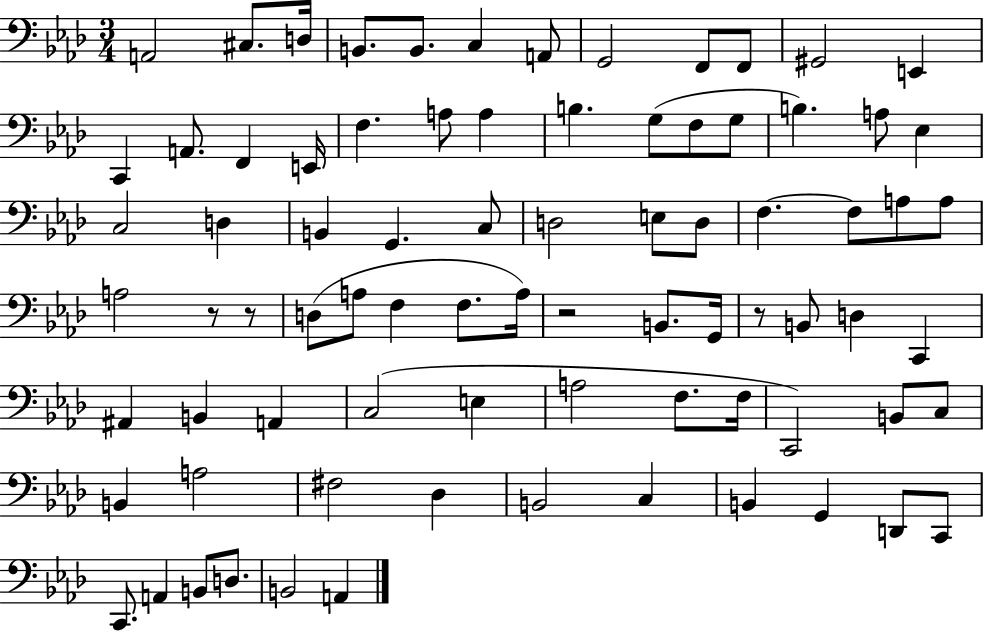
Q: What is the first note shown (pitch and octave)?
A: A2